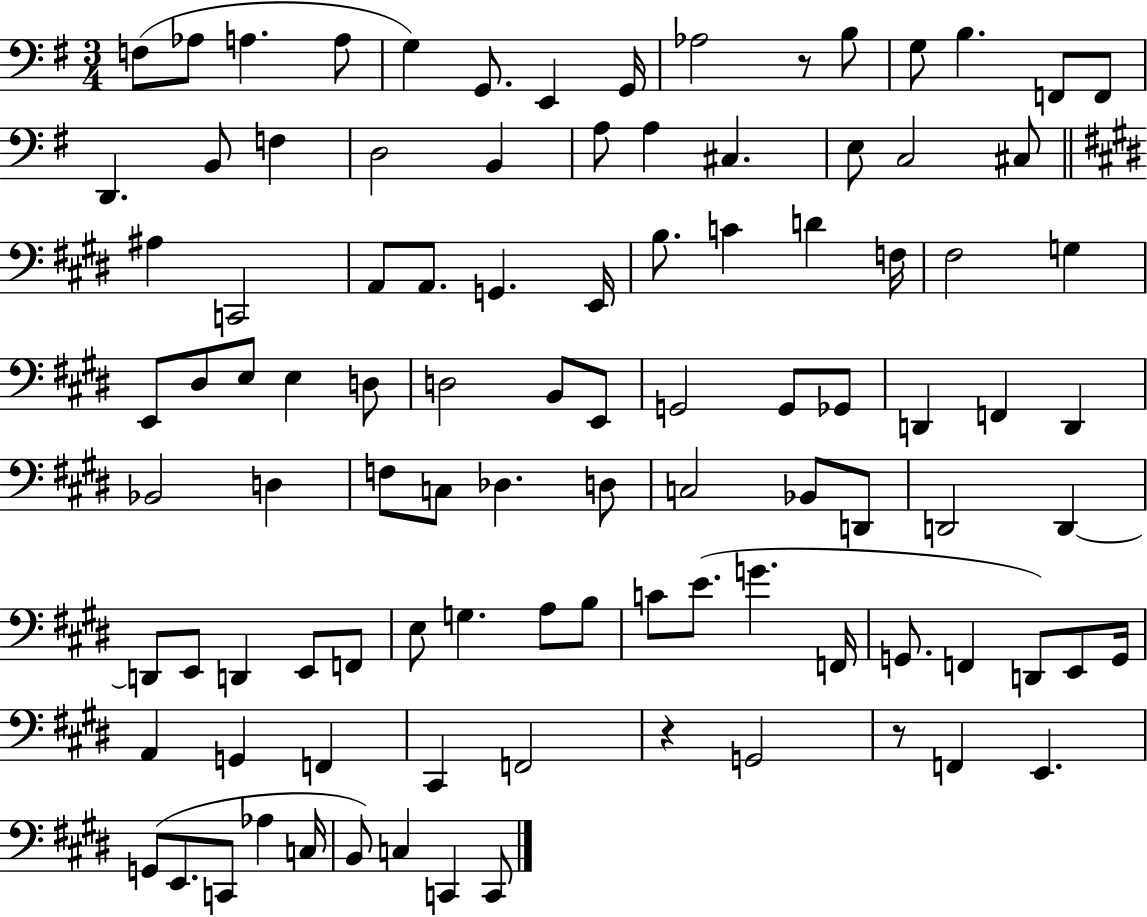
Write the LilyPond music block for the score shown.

{
  \clef bass
  \numericTimeSignature
  \time 3/4
  \key g \major
  f8( aes8 a4. a8 | g4) g,8. e,4 g,16 | aes2 r8 b8 | g8 b4. f,8 f,8 | \break d,4. b,8 f4 | d2 b,4 | a8 a4 cis4. | e8 c2 cis8 | \break \bar "||" \break \key e \major ais4 c,2 | a,8 a,8. g,4. e,16 | b8. c'4 d'4 f16 | fis2 g4 | \break e,8 dis8 e8 e4 d8 | d2 b,8 e,8 | g,2 g,8 ges,8 | d,4 f,4 d,4 | \break bes,2 d4 | f8 c8 des4. d8 | c2 bes,8 d,8 | d,2 d,4~ | \break d,8 e,8 d,4 e,8 f,8 | e8 g4. a8 b8 | c'8 e'8.( g'4. f,16 | g,8. f,4 d,8) e,8 g,16 | \break a,4 g,4 f,4 | cis,4 f,2 | r4 g,2 | r8 f,4 e,4. | \break g,8( e,8. c,8 aes4 c16 | b,8) c4 c,4 c,8 | \bar "|."
}